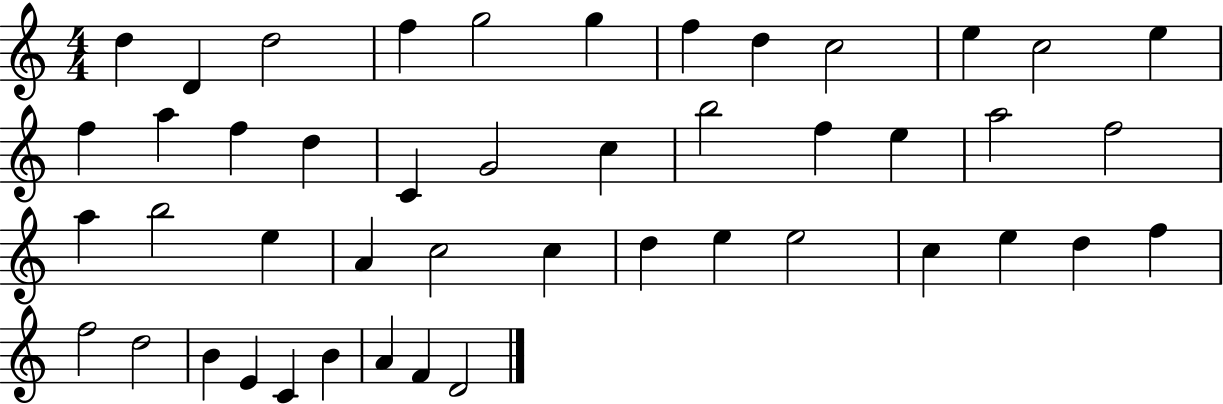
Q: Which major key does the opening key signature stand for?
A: C major